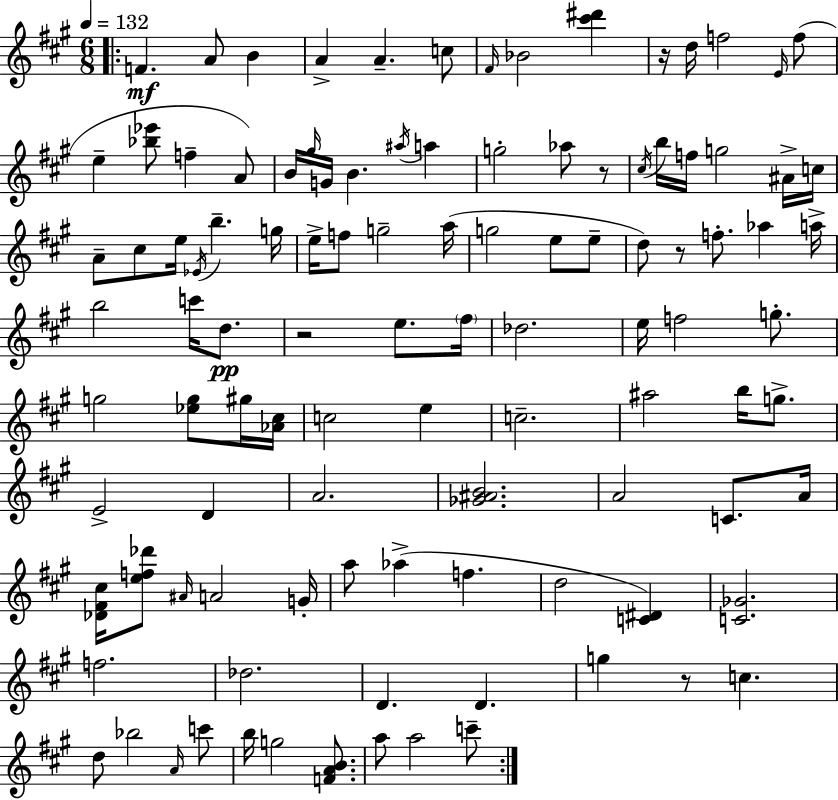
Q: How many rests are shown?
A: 5